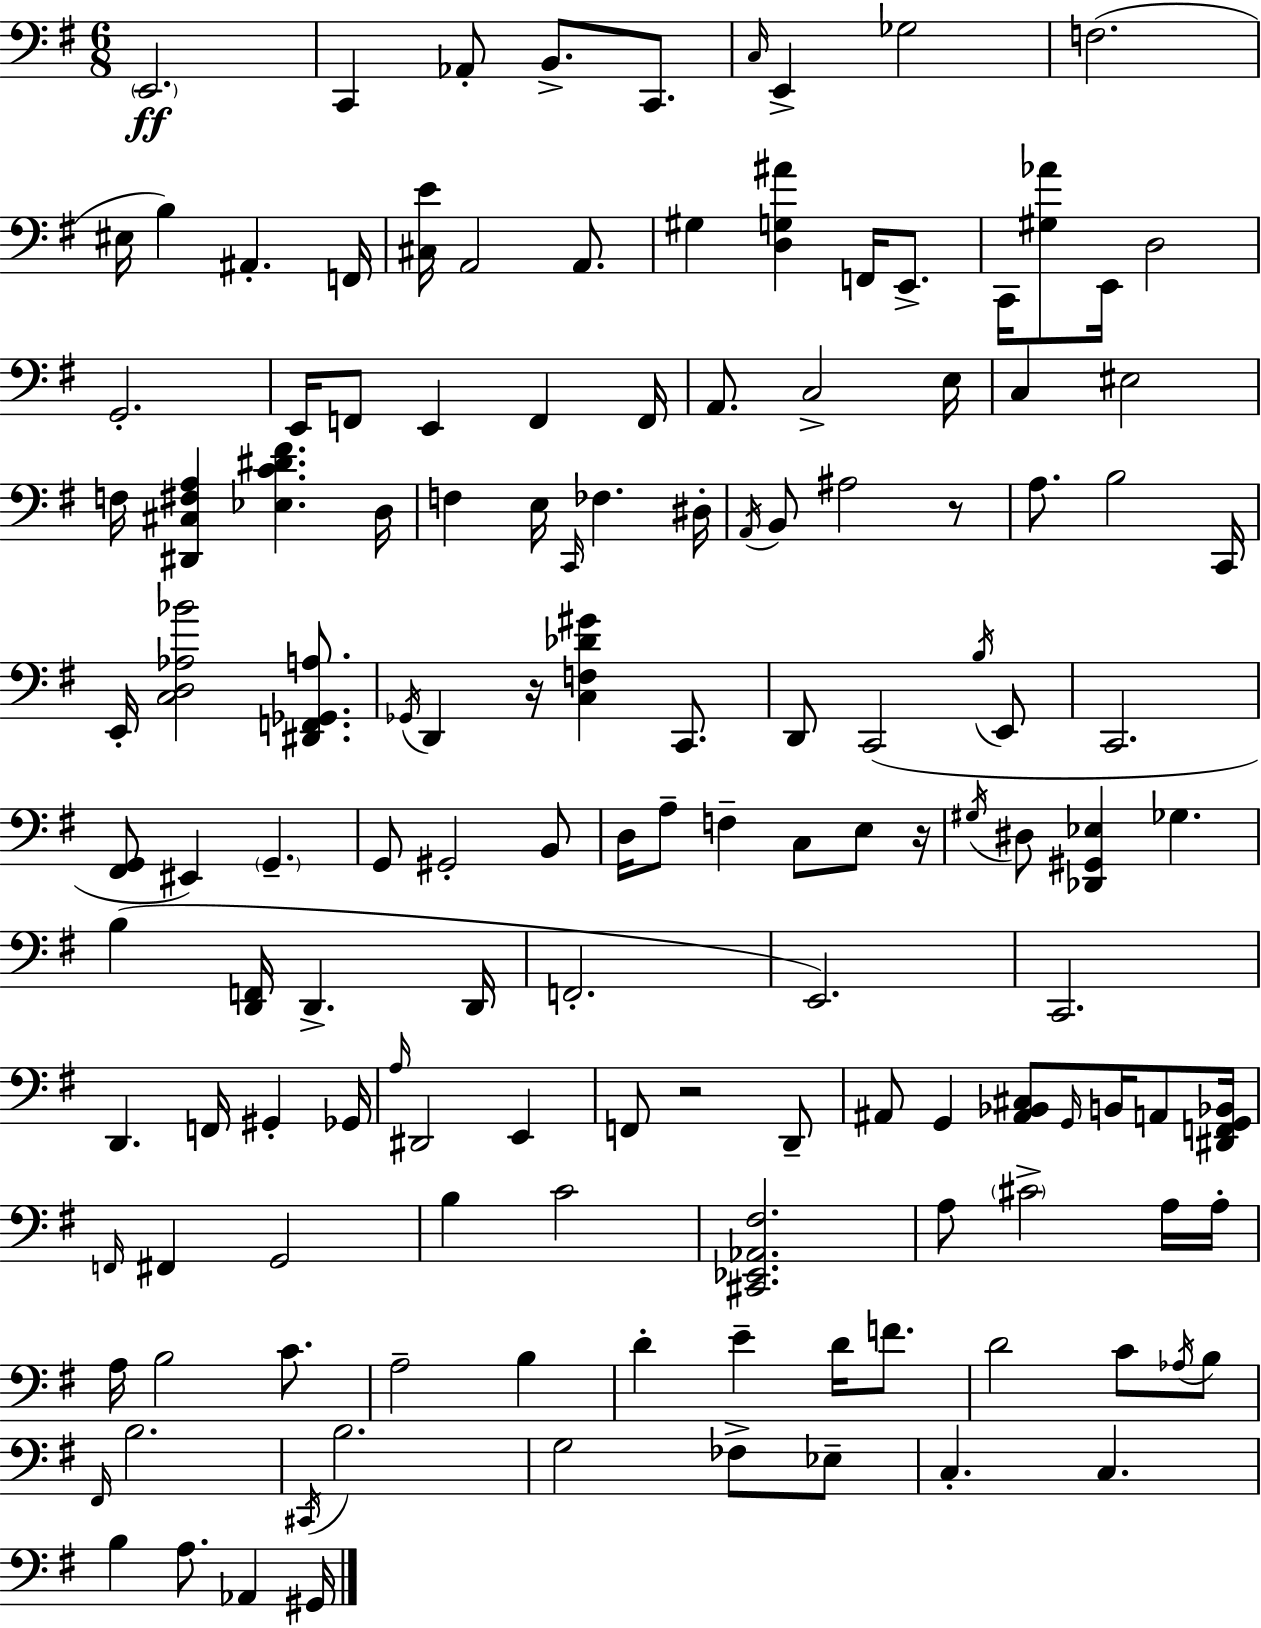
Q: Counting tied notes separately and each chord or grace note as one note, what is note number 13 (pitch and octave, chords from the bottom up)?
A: F2